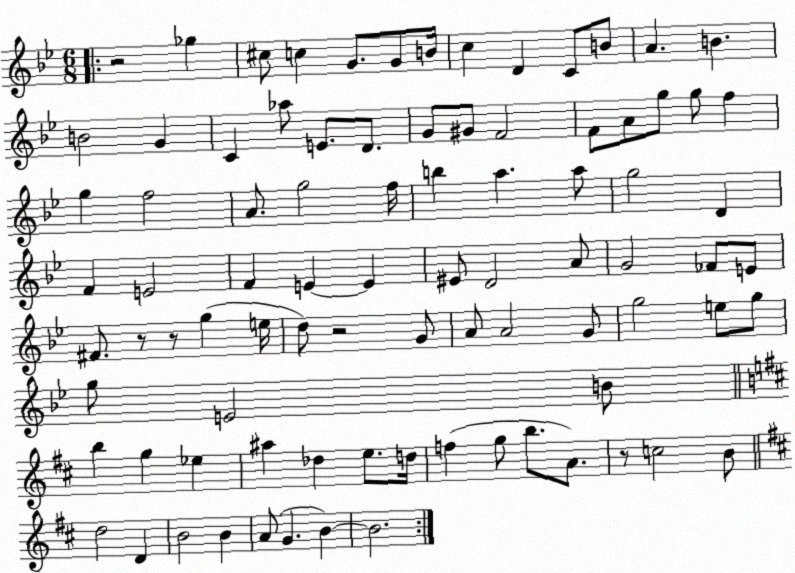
X:1
T:
M:6/8
L:1/8
K:Bb
|: z4 _g2 | ^c =c2 G3/2 G =B/2 | c2 D2 C =B | A3 =B3 |
=B4 G2 | C2 _a =E3/2 D3/2 | G ^G F4 | F A g g f2 |
g2 f4 | A3/2 g4 f/2 | =b2 a3 a | g4 D2 |
F2 =E4 | F2 =E2- =E2 | ^E D4 A | G4 _F =E |
^F3/2 z z (g2 =e/2 | d) z4 G | A A4 G | g4 =e g |
g =E4 =B ||
K:D
b2 g2 _e2 | ^a2 _d2 e3/2 =d/2 | (=f2 g b3/2 A3/2) | z =c4 B ||
K:D
d4 D2 | B4 B2 | (A G3 B2-) | B6 :|